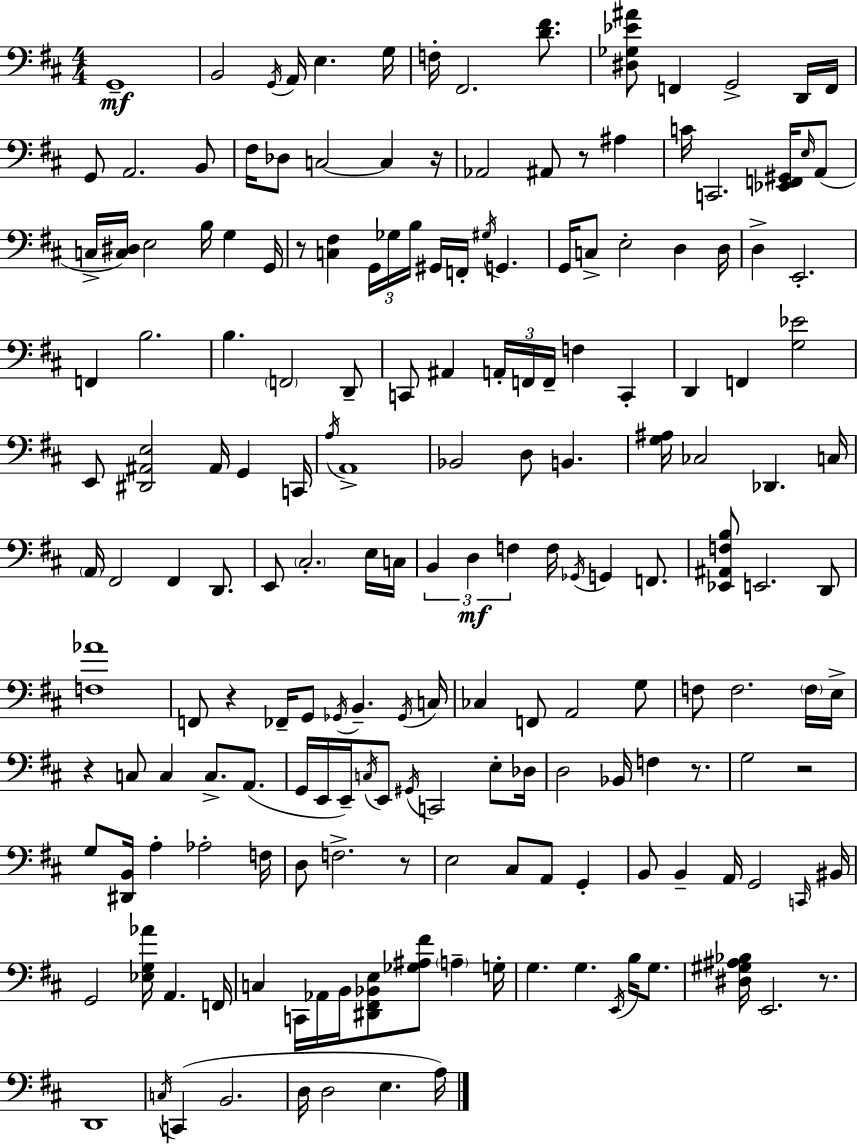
X:1
T:
M:4/4
L:1/8
K:D clef=bass
!mf!!tenuto!G,,8 | B,,4 {/G,,/2} A,,/2 E,3 G,/2 | .=F,/2 ^F,,6 [D^F]3/2 | [^D,_G,_E^A] =F,,2 !accent!=G,,4 =D,,/2 =F,,/2 |
G,, A,,6 B,, | F,/2 _D, =C,4- =C,2 z/2 | _A,,4 ^A,, z ^A,2 | =C/2 =C,,6 [_E,,=F,,^G,,]/2 {=E,/2} (A,, |
!accent!=C,/2 [=C,^D,]/2) E,4 B,/2 G,2 G,,/2 | z [=C,F,]2 (3G,,/2 _G,/2 B,/2 ^G,,/2 .=F,,/2 {/^G,/2} =G,,3 | G,,/2 !accent!=C, .E,4 D,2 D,/2 | !accent!D,2 .E,,6 |
=F,,2 B,6 | B,3 =F,,4 !tenuto!D,, | =C,, ^A,,2 (3.=A,,/2 =F,,/2 !tenuto!=F,,/2 =F,2 .=C,,2 | D,,2 =F,,2 [G,_E]4 |
E,, [^D,,^A,,E,]4 ^A,,/2 G,,2 =C,,/2 | {/A,/2} !accent!A,,8 | _B,,4 D, =B,,3 | [G,^A,]/2 _C,4 _D,,3 =C,/2 |
A,,/2 F,,4 F,,2 D,,3/2 | E,, .C,6 E,/2 =C,/2 | (3B,,2 !mf!D,2 =F,2 =F,/2 {/_G,,/2} =G,,2 =F,,3/2 | [_E,,^A,,=F,B,] =E,,6 D,, |
[=F,_A]8 | =F,, z2 !tenuto!_F,,/2 G,, {/_G,,/2} !tenuto!B,,3 {/_G,,/2} =C,/2 | _C,2 =F,, A,,4 G, | =F, =F,6 =F,/2 !accent!E,/2 |
z2 =C, =C,2 !accent!=C,3/2 (A,,3/2 | G,,/2 E,,/2 !tenuto!E,,/2) {/=C,/2} E,, {/^G,,/2} =C,,4 .E, _D,/2 | D,4 _B,,/2 =F,2 z3/2 | G,4 z4 |
G, [^D,,B,,]/2 .A,2 ._A,4 =F,/2 | D, !accent!=F,6 z | E,4 C, A,, .G,,2 | B,, !tenuto!B,,2 A,,/2 G,,4 {=C,,/2} ^B,,/2 |
G,,4 [_E,G,_A]/2 =A,,3 =F,,/2 | =C,2 =C,,/2 _A,,/2 B,,/2 [^D,,F,,_B,,E,] [_G,^A,F] !tenuto!=A,2 .=G,/2 | G,3 G,3 {/E,,/2} B,/2 G,3/2 | [^D,^G,^A,_B,]/2 E,,6 z3/2 |
D,,8 | {/=C,/2} (=C,,2 B,,6 | D,/2 D,4 E,3 A,/2) |]